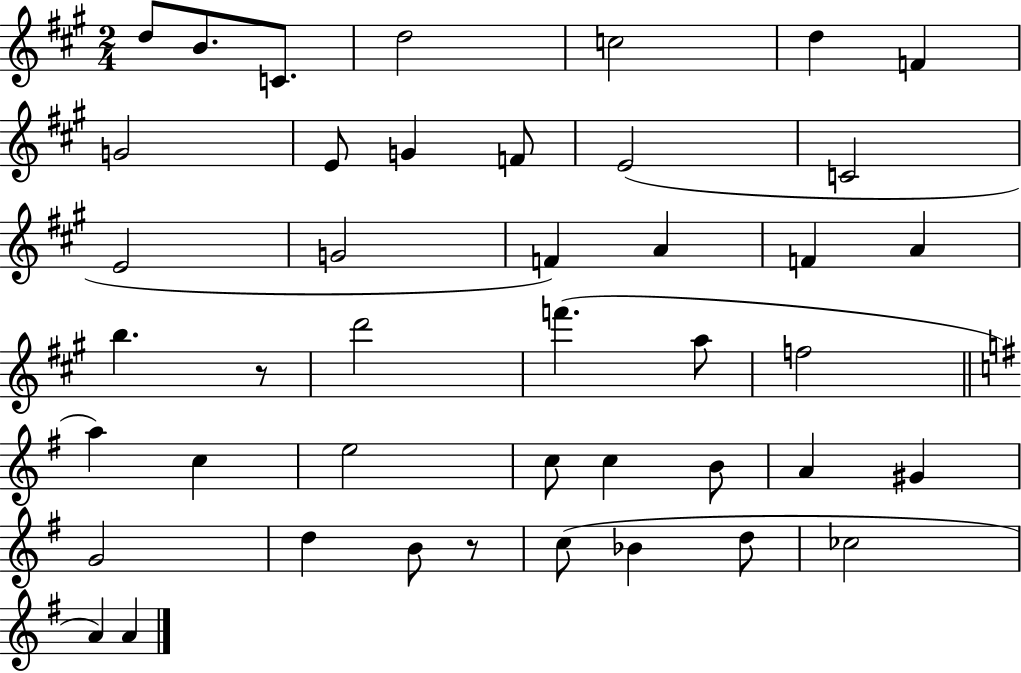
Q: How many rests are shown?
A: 2